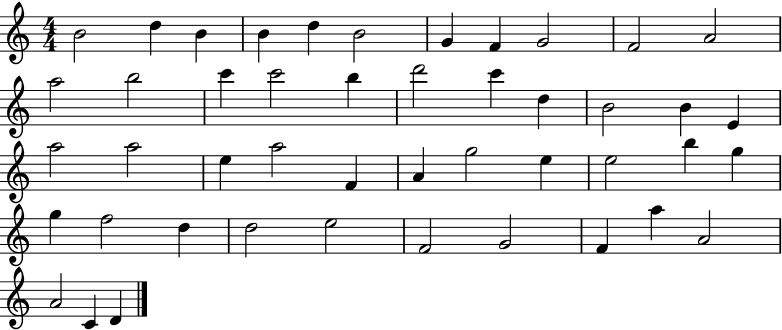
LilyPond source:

{
  \clef treble
  \numericTimeSignature
  \time 4/4
  \key c \major
  b'2 d''4 b'4 | b'4 d''4 b'2 | g'4 f'4 g'2 | f'2 a'2 | \break a''2 b''2 | c'''4 c'''2 b''4 | d'''2 c'''4 d''4 | b'2 b'4 e'4 | \break a''2 a''2 | e''4 a''2 f'4 | a'4 g''2 e''4 | e''2 b''4 g''4 | \break g''4 f''2 d''4 | d''2 e''2 | f'2 g'2 | f'4 a''4 a'2 | \break a'2 c'4 d'4 | \bar "|."
}